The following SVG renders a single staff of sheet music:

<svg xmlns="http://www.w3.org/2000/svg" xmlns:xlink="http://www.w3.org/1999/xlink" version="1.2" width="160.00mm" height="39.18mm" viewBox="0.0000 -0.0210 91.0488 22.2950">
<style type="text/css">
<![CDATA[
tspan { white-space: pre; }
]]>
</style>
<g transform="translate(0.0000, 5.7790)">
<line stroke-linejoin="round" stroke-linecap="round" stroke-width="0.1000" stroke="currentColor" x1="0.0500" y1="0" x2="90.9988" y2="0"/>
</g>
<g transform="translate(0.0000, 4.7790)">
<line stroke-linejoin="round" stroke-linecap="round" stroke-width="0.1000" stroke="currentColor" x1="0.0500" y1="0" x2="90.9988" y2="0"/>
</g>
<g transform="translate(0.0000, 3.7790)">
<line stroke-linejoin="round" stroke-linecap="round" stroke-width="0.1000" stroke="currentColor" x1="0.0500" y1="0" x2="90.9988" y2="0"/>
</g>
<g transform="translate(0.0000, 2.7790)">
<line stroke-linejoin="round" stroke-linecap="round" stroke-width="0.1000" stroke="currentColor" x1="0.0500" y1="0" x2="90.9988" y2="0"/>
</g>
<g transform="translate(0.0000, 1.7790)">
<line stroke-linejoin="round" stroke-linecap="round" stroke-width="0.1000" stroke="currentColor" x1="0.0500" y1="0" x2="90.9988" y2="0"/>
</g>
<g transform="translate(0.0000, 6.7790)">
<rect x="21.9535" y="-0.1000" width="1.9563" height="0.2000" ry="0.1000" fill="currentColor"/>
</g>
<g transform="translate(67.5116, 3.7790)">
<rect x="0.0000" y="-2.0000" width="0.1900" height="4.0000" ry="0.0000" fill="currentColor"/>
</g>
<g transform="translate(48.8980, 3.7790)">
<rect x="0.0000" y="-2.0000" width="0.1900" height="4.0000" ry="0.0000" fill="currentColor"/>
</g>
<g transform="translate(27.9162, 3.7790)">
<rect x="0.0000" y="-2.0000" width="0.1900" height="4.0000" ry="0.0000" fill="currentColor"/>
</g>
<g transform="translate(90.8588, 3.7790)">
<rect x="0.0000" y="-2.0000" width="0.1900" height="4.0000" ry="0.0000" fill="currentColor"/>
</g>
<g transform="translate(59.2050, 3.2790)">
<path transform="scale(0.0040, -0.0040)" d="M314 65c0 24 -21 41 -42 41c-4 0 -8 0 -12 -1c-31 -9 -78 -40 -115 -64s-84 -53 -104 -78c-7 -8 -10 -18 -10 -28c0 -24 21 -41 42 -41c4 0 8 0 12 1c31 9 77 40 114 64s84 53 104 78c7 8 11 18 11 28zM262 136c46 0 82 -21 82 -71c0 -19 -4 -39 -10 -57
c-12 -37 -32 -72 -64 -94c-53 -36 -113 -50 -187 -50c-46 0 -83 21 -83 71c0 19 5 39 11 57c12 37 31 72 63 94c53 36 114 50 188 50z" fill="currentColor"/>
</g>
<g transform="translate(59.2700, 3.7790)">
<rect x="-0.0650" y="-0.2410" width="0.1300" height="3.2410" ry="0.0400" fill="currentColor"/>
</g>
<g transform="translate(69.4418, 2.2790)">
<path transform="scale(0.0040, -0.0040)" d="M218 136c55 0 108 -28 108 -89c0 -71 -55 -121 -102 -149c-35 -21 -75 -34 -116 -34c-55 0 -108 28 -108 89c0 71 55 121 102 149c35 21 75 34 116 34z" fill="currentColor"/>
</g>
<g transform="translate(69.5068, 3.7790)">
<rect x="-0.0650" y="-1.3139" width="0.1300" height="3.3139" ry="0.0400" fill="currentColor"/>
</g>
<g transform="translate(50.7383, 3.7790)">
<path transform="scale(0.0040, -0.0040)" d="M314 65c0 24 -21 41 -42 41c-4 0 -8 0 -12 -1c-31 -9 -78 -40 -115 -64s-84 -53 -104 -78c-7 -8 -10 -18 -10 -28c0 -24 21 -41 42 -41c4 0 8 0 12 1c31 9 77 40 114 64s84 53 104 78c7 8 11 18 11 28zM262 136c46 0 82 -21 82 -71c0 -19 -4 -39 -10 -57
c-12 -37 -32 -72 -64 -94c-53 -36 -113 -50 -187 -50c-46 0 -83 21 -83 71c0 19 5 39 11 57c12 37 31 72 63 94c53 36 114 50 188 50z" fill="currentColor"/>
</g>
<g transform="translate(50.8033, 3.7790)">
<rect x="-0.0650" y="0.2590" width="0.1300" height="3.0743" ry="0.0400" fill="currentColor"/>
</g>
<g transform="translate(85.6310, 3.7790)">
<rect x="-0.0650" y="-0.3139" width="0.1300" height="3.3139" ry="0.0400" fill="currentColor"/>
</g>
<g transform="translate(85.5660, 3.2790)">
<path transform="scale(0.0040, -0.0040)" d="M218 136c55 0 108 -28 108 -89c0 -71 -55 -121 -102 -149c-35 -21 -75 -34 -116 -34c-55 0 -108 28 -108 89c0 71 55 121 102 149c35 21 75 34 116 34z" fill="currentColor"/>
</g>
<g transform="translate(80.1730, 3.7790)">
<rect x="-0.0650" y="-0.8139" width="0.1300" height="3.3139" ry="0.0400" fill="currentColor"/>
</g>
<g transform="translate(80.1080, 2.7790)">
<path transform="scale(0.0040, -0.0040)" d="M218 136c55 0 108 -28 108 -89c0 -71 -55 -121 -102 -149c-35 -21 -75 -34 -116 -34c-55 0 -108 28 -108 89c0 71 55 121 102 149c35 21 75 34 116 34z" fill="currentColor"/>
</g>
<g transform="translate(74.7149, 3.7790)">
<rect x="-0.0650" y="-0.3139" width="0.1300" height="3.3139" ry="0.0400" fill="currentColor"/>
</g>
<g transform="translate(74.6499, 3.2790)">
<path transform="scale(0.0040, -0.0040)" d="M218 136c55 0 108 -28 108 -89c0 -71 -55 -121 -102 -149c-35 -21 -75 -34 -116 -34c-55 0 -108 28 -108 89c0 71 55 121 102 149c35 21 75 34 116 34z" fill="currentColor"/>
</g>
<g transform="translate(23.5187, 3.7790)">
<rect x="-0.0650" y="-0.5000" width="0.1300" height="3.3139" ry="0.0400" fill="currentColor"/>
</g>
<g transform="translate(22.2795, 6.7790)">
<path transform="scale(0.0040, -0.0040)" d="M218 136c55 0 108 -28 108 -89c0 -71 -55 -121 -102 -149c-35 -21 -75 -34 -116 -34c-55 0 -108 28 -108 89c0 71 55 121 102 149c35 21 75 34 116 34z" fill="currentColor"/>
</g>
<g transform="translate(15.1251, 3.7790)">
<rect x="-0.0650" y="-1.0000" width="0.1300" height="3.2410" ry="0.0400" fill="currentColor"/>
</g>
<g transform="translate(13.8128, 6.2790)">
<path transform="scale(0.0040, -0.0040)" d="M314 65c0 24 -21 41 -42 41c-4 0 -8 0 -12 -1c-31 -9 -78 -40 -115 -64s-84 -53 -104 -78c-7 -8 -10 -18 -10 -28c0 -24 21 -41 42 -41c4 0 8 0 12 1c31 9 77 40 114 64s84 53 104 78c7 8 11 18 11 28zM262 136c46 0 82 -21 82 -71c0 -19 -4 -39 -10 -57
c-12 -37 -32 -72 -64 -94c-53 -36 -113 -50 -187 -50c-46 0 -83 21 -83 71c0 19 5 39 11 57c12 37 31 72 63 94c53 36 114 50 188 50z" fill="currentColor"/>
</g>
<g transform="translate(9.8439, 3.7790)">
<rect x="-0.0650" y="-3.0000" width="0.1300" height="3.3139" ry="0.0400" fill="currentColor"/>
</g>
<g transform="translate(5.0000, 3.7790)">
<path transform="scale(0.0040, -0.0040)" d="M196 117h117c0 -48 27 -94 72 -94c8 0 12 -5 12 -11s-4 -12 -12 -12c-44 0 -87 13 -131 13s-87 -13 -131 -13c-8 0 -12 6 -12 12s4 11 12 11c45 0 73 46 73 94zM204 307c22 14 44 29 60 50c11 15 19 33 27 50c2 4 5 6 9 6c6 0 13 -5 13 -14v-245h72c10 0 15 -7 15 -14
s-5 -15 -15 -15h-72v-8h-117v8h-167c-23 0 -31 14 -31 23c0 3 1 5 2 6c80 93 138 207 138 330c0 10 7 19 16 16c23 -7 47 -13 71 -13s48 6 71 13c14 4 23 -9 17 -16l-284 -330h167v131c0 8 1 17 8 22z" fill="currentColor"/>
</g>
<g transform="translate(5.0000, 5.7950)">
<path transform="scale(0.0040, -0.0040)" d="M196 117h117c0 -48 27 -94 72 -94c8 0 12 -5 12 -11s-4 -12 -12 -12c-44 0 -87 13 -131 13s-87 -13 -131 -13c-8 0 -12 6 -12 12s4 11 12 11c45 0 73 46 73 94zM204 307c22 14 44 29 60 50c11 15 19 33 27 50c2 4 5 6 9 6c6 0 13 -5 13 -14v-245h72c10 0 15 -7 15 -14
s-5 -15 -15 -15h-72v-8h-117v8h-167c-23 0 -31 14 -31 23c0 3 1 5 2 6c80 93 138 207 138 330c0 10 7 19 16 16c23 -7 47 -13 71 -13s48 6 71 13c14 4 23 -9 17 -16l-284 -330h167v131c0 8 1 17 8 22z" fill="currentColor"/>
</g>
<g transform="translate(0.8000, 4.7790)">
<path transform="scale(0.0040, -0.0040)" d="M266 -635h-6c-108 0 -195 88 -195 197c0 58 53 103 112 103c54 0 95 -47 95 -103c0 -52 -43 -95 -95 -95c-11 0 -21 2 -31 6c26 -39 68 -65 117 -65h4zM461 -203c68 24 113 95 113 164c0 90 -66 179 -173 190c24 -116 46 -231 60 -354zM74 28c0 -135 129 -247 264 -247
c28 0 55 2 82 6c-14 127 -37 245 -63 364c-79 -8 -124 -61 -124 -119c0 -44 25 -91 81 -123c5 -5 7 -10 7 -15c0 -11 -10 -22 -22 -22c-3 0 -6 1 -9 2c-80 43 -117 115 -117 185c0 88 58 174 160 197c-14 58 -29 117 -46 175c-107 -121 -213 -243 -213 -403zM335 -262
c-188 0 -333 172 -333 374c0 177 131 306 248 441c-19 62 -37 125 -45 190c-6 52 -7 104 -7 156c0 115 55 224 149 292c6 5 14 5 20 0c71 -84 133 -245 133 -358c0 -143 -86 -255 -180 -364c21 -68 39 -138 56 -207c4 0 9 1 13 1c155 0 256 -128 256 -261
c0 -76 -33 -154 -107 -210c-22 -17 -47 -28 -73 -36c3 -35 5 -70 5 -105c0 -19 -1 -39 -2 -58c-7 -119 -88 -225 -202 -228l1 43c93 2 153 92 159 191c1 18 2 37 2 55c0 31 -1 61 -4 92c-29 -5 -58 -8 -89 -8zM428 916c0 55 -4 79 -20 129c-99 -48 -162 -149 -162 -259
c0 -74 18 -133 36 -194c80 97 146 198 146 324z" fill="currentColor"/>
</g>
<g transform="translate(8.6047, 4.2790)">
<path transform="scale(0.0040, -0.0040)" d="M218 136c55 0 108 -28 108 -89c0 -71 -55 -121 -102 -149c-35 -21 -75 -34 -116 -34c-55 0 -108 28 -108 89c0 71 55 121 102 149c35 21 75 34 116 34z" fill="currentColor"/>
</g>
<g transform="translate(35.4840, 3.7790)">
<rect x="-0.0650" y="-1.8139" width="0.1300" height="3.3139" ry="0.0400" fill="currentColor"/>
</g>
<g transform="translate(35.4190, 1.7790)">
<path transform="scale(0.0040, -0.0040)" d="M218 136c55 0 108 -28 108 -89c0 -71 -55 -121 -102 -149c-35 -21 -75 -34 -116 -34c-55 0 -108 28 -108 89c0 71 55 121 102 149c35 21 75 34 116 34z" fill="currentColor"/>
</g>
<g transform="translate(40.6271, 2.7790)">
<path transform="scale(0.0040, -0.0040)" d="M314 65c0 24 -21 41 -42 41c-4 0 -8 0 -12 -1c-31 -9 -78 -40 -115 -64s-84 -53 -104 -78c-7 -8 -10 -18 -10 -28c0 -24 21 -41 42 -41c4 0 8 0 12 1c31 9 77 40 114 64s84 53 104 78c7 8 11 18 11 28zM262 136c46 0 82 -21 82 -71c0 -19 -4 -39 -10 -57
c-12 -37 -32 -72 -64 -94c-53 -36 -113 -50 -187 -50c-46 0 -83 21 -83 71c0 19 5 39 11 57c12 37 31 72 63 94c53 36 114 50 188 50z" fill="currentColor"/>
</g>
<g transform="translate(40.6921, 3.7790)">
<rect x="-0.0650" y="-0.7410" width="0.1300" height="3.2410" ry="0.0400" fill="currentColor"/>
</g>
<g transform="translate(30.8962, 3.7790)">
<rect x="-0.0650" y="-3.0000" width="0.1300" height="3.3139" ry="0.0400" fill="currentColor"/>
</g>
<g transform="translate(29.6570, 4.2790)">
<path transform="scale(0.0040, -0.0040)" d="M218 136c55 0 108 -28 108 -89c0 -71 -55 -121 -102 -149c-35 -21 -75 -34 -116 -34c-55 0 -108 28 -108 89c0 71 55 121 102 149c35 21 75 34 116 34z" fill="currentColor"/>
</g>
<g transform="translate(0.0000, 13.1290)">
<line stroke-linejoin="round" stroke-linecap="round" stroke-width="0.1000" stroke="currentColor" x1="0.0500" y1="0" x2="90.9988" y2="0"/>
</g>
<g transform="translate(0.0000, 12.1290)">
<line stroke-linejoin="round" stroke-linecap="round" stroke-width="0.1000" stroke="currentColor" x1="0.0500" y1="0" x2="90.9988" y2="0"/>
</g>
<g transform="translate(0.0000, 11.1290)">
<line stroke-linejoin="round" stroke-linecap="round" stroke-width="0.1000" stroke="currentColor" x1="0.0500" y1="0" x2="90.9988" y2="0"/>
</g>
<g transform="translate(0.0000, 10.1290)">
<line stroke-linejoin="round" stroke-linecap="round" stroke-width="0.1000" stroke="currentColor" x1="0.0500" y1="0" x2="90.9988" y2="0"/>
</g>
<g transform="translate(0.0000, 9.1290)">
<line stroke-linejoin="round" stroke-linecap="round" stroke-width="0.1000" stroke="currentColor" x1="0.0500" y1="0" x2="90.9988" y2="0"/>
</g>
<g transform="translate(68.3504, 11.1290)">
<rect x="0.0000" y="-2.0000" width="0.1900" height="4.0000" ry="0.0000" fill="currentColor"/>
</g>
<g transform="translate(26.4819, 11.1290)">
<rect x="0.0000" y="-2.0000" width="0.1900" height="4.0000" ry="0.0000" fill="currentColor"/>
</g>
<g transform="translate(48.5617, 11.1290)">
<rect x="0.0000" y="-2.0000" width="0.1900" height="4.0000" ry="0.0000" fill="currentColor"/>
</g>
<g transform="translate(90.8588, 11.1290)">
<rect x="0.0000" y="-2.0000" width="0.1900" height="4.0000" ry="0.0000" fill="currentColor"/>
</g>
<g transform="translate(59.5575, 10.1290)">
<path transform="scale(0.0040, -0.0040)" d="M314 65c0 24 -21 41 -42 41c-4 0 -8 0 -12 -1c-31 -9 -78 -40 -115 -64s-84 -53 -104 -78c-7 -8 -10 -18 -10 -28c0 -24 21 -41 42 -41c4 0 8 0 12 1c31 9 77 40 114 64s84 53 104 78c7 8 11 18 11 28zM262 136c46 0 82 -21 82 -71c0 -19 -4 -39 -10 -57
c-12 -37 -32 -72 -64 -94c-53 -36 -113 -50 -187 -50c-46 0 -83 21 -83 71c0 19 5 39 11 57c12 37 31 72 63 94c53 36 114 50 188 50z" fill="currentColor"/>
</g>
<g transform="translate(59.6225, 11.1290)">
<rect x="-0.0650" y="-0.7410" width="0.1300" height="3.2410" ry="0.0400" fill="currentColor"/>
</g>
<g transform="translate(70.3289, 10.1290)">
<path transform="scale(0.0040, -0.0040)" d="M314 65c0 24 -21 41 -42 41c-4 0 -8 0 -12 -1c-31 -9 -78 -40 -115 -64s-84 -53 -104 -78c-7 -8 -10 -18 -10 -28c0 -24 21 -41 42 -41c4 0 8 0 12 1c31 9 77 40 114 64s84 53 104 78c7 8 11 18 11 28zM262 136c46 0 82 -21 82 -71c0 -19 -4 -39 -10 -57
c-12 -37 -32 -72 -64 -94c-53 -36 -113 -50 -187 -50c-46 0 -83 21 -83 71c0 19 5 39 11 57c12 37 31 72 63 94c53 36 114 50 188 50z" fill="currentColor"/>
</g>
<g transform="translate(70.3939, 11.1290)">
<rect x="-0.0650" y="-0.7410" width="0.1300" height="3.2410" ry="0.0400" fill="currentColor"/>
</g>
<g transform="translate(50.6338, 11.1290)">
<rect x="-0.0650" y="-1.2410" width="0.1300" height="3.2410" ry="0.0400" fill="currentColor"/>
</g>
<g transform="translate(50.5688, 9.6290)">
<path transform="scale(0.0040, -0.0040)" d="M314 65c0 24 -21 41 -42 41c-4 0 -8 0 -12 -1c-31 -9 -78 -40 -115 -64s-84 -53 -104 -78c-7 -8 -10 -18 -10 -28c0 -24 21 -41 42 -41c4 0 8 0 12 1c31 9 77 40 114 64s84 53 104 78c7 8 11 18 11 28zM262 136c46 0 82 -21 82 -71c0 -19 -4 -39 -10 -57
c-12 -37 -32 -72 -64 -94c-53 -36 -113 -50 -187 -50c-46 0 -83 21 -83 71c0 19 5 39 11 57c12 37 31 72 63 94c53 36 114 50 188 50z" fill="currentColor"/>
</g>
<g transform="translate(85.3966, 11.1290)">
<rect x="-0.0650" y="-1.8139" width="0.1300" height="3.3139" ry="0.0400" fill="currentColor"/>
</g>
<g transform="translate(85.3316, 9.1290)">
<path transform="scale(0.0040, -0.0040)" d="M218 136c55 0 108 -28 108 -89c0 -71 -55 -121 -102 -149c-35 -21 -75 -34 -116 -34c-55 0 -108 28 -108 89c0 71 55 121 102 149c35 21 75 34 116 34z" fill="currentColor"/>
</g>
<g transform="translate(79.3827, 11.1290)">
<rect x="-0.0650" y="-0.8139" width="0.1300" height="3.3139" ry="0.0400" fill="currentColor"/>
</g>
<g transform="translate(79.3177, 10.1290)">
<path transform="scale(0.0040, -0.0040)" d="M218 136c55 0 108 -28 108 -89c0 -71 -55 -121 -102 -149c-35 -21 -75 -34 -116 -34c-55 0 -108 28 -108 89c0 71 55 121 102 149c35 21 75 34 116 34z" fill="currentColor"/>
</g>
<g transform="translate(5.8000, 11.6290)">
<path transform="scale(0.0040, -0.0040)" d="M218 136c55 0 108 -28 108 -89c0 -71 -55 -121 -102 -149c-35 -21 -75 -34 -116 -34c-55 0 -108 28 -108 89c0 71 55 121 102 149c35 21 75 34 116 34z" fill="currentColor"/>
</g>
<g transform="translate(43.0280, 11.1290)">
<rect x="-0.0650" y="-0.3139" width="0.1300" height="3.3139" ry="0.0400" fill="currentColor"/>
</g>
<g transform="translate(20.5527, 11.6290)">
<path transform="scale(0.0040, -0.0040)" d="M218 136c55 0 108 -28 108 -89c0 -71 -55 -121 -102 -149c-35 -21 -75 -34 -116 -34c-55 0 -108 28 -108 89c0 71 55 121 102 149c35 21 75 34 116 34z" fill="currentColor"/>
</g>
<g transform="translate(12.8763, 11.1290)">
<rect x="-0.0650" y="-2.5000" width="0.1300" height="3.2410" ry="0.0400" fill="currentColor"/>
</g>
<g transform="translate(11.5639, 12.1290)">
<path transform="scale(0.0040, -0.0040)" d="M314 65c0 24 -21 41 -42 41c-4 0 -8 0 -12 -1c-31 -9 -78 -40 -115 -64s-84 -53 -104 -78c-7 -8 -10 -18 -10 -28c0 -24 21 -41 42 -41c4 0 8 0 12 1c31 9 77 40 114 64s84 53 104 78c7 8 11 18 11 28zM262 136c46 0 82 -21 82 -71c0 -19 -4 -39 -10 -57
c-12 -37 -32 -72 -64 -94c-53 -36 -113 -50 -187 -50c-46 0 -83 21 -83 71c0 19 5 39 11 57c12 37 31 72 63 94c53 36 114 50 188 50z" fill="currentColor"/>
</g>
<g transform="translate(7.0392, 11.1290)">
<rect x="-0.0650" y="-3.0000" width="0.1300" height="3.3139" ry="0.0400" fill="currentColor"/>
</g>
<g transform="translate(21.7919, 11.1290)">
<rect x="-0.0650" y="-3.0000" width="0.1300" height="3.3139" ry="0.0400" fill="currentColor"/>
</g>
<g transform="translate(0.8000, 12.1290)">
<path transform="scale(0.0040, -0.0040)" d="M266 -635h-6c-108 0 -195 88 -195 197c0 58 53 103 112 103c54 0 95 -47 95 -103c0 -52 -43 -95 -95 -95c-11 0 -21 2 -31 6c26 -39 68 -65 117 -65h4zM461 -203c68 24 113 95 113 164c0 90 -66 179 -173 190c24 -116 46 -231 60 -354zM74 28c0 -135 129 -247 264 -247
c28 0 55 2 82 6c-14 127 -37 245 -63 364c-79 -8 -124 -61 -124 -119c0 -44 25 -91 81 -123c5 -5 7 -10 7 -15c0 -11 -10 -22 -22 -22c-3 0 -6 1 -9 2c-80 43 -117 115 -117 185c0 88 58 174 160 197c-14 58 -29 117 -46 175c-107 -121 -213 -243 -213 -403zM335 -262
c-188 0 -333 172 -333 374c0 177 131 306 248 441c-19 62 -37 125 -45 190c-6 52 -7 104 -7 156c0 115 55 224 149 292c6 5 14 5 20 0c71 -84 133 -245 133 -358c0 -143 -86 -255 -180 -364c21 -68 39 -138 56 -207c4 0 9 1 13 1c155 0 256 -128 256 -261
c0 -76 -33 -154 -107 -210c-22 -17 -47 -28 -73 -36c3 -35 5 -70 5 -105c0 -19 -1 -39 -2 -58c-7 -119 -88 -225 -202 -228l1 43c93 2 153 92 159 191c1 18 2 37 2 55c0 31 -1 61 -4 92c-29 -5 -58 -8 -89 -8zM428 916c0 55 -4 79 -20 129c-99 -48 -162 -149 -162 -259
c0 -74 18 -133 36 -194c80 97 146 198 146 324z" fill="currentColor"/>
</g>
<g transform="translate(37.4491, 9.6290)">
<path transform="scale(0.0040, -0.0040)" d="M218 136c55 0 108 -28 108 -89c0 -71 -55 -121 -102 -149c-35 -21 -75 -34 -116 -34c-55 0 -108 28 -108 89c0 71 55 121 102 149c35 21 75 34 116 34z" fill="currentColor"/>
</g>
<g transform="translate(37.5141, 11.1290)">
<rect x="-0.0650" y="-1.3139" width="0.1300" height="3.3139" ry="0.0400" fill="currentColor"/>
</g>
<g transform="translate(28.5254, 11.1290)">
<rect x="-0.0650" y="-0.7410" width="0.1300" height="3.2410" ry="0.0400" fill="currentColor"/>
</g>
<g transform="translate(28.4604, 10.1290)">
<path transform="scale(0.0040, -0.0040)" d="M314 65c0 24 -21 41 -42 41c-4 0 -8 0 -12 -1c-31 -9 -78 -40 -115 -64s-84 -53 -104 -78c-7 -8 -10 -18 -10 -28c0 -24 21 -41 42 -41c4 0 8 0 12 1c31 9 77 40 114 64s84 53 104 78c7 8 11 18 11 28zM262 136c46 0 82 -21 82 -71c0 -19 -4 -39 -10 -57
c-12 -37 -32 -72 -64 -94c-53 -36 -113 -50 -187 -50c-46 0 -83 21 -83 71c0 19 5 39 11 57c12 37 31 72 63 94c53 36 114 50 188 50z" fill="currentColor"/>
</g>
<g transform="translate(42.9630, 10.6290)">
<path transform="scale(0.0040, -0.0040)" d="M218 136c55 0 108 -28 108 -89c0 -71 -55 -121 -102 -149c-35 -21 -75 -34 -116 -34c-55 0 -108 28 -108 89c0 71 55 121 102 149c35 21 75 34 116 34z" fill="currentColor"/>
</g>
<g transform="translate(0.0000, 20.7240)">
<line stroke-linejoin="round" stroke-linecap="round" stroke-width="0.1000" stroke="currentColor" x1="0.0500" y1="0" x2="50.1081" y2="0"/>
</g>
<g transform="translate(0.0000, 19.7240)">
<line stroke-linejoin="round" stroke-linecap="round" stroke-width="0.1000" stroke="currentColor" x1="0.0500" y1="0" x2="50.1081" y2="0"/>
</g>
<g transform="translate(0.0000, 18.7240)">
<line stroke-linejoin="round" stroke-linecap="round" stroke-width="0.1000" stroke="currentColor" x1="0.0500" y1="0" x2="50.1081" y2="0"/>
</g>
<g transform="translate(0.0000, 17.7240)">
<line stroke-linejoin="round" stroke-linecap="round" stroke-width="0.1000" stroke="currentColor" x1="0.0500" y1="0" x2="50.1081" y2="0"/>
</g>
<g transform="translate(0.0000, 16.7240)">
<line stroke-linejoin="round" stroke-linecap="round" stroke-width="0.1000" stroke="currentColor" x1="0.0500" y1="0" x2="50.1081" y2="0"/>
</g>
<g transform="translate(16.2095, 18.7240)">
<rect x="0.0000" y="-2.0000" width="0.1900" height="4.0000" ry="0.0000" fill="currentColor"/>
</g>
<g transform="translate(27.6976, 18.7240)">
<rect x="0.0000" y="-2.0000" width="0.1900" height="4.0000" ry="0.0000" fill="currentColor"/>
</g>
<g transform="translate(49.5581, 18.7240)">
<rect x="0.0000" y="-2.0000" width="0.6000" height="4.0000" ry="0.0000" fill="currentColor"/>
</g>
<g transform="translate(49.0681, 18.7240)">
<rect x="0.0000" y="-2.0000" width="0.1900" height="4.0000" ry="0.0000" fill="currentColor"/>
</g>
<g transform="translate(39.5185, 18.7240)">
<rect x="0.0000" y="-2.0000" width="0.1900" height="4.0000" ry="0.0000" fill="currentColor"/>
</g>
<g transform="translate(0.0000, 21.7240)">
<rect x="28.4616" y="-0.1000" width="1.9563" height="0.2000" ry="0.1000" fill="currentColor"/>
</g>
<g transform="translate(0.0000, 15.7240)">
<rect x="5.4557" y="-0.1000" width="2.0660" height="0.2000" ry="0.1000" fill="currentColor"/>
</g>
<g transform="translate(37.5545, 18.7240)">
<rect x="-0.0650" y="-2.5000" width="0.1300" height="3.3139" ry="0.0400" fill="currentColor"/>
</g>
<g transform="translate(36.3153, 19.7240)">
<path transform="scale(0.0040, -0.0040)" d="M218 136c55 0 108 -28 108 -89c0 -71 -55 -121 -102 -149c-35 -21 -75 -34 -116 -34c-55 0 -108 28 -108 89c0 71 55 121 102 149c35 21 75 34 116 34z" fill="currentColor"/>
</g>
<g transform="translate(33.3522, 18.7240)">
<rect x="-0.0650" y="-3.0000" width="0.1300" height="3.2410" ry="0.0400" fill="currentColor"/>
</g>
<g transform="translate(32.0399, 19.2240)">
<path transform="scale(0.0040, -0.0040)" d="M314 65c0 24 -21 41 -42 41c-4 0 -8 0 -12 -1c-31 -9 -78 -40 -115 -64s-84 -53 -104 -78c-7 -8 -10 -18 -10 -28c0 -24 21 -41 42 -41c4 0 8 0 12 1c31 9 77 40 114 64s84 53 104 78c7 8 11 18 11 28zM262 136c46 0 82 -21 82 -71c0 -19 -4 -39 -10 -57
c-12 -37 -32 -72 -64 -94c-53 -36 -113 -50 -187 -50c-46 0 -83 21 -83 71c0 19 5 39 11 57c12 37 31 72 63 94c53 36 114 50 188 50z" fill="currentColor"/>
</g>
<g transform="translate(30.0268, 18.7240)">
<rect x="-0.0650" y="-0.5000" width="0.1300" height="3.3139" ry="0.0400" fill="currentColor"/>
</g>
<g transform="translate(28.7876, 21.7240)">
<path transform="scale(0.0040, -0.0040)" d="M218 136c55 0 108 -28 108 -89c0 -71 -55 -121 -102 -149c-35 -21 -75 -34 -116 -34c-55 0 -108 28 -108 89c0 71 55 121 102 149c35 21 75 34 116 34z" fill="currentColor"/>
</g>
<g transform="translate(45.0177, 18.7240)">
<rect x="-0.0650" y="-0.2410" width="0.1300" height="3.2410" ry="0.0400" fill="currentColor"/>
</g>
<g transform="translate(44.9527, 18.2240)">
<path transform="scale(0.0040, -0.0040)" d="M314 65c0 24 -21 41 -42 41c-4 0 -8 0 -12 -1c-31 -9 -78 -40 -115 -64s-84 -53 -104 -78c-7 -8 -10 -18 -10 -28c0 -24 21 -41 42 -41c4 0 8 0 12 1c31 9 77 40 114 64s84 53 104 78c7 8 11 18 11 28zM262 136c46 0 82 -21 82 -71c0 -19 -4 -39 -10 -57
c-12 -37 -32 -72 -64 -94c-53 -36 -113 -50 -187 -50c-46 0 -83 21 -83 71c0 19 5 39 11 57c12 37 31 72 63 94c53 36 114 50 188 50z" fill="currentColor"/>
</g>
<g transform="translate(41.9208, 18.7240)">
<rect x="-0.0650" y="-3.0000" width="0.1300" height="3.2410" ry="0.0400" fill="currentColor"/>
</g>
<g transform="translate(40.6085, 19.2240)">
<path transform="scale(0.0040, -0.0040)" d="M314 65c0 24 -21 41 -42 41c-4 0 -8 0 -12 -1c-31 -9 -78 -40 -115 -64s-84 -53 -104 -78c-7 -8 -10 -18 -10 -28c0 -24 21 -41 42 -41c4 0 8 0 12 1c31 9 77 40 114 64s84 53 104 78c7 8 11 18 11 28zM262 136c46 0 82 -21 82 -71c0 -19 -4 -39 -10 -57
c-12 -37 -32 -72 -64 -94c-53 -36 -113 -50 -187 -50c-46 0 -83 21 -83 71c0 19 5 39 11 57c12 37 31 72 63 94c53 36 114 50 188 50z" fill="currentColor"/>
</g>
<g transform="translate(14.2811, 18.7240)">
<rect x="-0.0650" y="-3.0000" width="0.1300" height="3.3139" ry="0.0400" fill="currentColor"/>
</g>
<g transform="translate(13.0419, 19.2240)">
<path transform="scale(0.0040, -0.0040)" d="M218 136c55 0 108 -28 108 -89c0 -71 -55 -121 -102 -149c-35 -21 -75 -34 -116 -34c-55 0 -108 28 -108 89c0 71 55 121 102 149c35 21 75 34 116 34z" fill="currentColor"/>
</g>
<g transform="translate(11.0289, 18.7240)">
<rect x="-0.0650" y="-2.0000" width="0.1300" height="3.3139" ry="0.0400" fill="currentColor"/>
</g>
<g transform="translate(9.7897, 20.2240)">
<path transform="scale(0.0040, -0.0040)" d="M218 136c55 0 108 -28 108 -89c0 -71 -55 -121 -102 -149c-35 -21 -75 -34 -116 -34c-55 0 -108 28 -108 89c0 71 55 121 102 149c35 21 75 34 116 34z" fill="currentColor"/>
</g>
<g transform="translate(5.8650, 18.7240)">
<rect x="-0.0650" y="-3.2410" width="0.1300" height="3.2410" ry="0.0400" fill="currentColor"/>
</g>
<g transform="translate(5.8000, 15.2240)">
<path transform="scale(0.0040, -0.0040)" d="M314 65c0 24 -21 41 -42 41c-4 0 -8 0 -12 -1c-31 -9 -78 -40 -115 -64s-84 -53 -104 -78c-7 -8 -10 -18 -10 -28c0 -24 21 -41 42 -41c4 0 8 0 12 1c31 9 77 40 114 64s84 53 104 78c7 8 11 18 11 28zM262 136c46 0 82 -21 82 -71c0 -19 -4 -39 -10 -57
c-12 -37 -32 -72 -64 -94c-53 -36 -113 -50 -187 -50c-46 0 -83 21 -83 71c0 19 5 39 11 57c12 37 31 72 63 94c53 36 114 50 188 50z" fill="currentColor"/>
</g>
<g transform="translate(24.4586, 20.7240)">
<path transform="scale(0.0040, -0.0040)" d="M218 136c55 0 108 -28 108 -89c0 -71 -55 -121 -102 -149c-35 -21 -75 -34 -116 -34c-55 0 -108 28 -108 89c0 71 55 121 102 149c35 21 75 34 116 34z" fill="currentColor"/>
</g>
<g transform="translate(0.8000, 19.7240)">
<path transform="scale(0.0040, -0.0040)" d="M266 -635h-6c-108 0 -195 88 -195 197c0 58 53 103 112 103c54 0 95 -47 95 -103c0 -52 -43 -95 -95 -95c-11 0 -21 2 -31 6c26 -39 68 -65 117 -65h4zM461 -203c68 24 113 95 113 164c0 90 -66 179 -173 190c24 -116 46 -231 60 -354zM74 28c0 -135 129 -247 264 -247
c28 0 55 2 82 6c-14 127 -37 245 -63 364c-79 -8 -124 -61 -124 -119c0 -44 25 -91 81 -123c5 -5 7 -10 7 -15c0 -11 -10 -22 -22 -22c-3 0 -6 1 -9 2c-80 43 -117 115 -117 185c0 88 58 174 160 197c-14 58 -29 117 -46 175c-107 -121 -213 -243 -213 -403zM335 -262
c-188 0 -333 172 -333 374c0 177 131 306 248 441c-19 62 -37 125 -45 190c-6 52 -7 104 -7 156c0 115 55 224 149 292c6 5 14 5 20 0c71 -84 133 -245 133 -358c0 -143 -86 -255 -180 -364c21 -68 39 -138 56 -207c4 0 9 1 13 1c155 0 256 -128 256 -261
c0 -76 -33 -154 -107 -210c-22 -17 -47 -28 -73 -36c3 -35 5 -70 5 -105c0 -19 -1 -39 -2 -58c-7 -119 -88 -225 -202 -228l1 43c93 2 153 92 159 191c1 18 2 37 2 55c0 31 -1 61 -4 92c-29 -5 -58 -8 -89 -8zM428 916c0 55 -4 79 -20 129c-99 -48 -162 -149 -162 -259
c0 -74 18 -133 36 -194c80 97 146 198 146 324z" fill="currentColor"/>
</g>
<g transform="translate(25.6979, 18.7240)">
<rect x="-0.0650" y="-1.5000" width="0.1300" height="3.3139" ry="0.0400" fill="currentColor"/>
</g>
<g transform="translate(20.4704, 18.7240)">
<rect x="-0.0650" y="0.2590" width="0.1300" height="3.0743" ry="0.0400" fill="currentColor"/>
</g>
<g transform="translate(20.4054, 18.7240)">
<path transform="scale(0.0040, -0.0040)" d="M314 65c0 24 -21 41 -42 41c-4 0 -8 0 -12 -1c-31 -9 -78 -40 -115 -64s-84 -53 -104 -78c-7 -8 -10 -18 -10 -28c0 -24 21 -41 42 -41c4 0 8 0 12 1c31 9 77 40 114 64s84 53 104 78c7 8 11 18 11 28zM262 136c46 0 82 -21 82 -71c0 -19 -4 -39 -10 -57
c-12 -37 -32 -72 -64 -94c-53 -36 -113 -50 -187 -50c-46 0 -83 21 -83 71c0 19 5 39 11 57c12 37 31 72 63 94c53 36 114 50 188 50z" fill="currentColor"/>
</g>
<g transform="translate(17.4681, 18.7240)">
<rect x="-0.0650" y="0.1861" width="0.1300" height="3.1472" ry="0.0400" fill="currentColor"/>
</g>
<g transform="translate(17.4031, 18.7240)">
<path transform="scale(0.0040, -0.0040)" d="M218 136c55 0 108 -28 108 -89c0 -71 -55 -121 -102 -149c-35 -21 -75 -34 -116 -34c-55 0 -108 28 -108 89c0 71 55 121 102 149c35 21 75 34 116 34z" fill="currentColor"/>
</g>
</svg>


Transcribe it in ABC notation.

X:1
T:
M:4/4
L:1/8
K:C
A2 D4 C2 | A2 f2 d4 | B4 c4 | e2 c2 d2 c2 |
A2 G4 A2 | d4 e2 c2 | e4 d4 | d4 d2 f2 |
b4 F2 A2 | B2 B4 E2 | C2 A4 G2 | A4 c4 |]